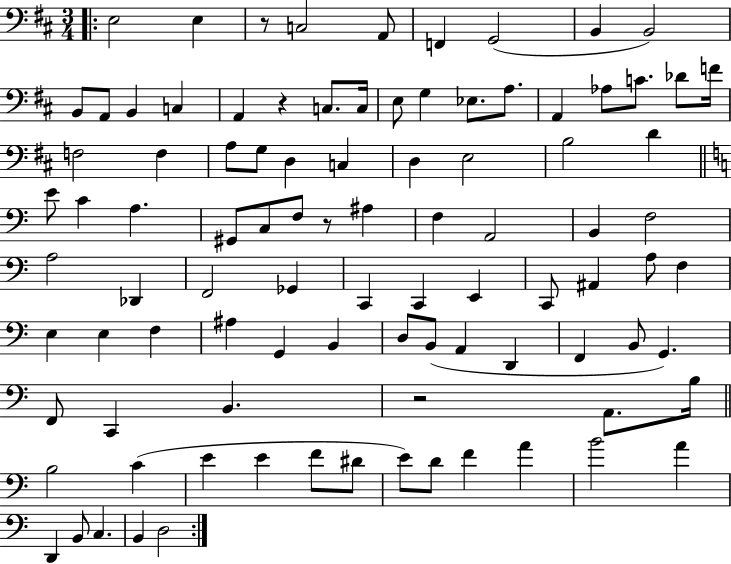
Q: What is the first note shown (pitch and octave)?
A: E3